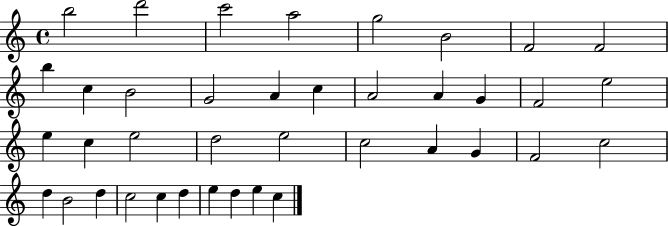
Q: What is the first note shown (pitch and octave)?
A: B5